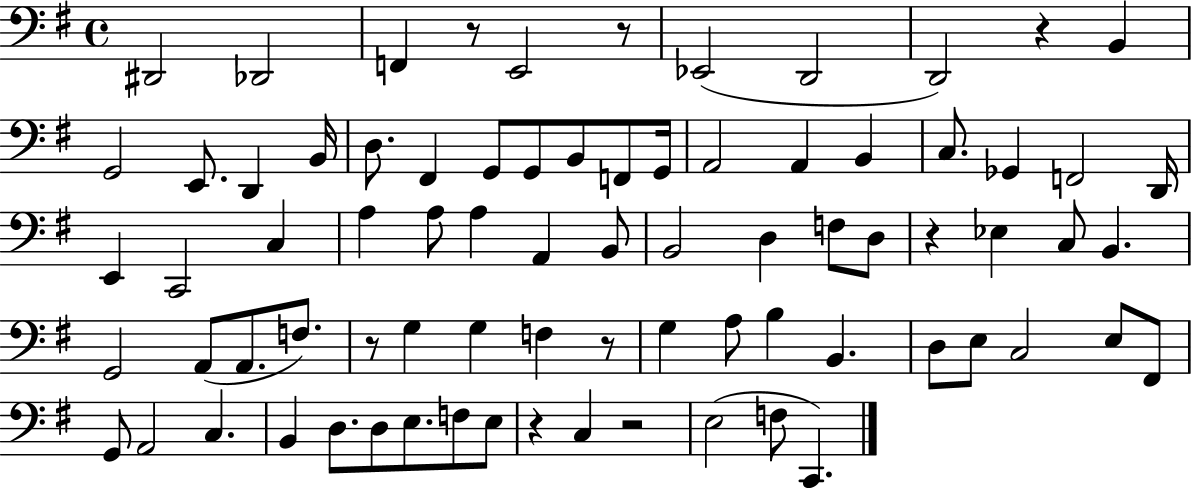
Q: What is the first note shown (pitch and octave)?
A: D#2